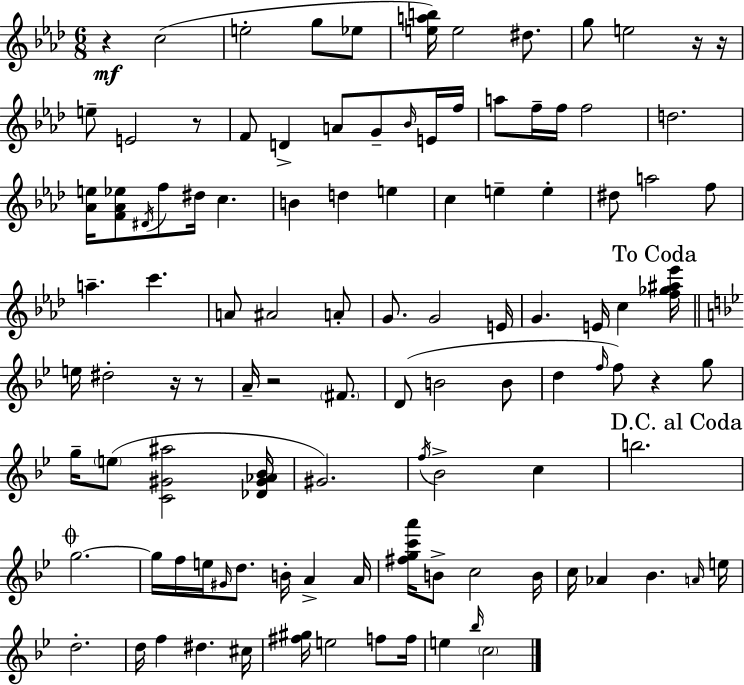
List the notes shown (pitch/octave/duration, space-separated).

R/q C5/h E5/h G5/e Eb5/e [E5,A5,B5]/s E5/h D#5/e. G5/e E5/h R/s R/s E5/e E4/h R/e F4/e D4/q A4/e G4/e {Bb4/s} E4/s F5/s A5/e F5/s F5/s F5/h D5/h. [Ab4,E5]/s [F4,Ab4,Eb5]/e {D#4/s} F5/e D#5/s C5/q. B4/q D5/q E5/q C5/q E5/q E5/q D#5/e A5/h F5/e A5/q. C6/q. A4/e A#4/h A4/e G4/e. G4/h E4/s G4/q. E4/s C5/q [F5,Gb5,A#5,Eb6]/s E5/s D#5/h R/s R/e A4/s R/h F#4/e. D4/e B4/h B4/e D5/q {F5/s} F5/e R/q G5/e G5/s E5/e [C4,G#4,A#5]/h [Db4,G#4,Ab4,Bb4]/s G#4/h. {F5/s} Bb4/h C5/q B5/h. G5/h. G5/s F5/s E5/s {G#4/s} D5/e. B4/s A4/q A4/s [F#5,G5,C6,A6]/s B4/e C5/h B4/s C5/s Ab4/q Bb4/q. {A4/s} E5/s D5/h. D5/s F5/q D#5/q. C#5/s [F#5,G#5]/s E5/h F5/e F5/s E5/q {Bb5/s} C5/h